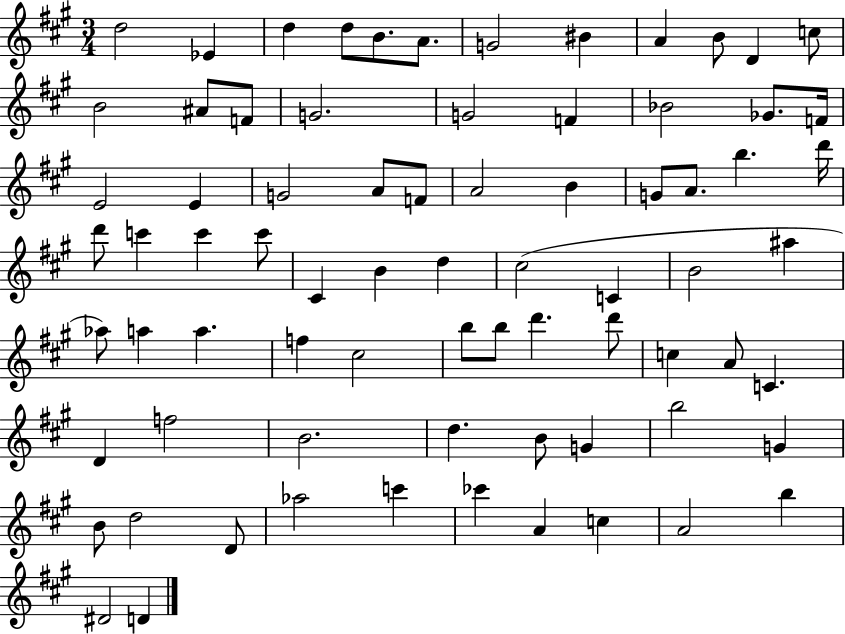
D5/h Eb4/q D5/q D5/e B4/e. A4/e. G4/h B#4/q A4/q B4/e D4/q C5/e B4/h A#4/e F4/e G4/h. G4/h F4/q Bb4/h Gb4/e. F4/s E4/h E4/q G4/h A4/e F4/e A4/h B4/q G4/e A4/e. B5/q. D6/s D6/e C6/q C6/q C6/e C#4/q B4/q D5/q C#5/h C4/q B4/h A#5/q Ab5/e A5/q A5/q. F5/q C#5/h B5/e B5/e D6/q. D6/e C5/q A4/e C4/q. D4/q F5/h B4/h. D5/q. B4/e G4/q B5/h G4/q B4/e D5/h D4/e Ab5/h C6/q Cb6/q A4/q C5/q A4/h B5/q D#4/h D4/q